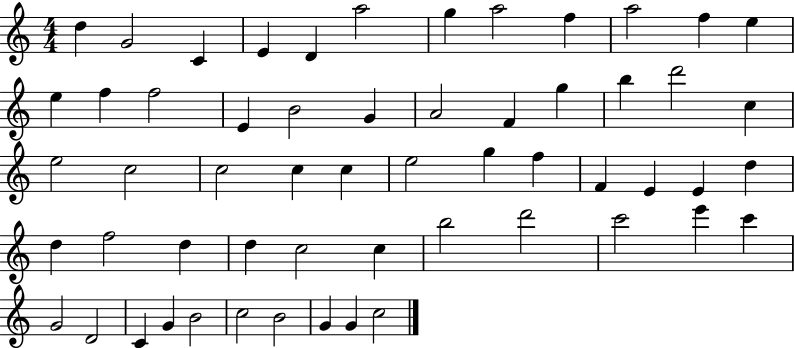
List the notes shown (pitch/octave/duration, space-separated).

D5/q G4/h C4/q E4/q D4/q A5/h G5/q A5/h F5/q A5/h F5/q E5/q E5/q F5/q F5/h E4/q B4/h G4/q A4/h F4/q G5/q B5/q D6/h C5/q E5/h C5/h C5/h C5/q C5/q E5/h G5/q F5/q F4/q E4/q E4/q D5/q D5/q F5/h D5/q D5/q C5/h C5/q B5/h D6/h C6/h E6/q C6/q G4/h D4/h C4/q G4/q B4/h C5/h B4/h G4/q G4/q C5/h